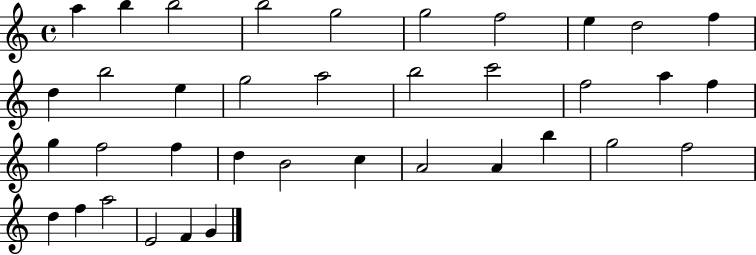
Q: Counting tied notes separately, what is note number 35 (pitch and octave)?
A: E4